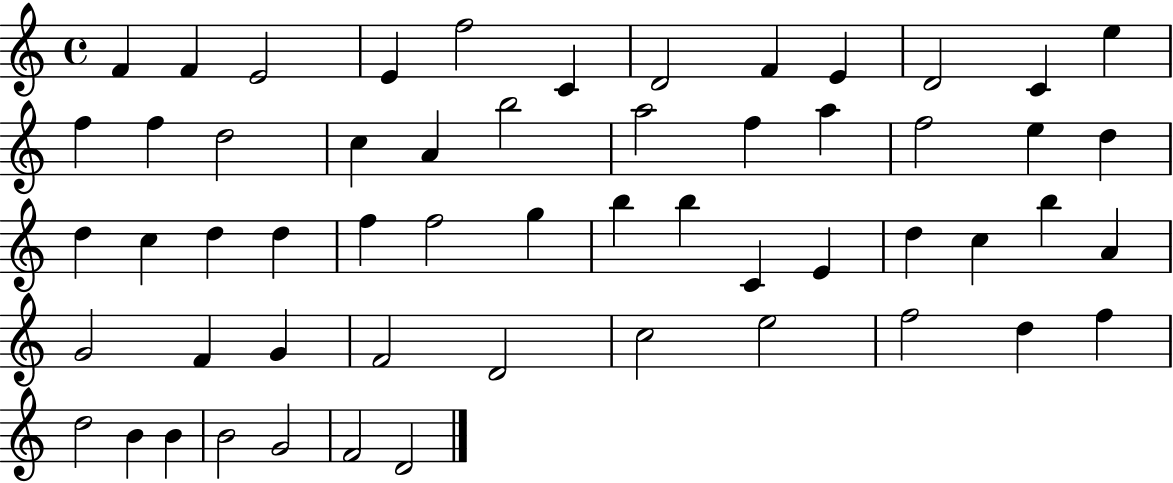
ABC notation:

X:1
T:
M:C
L:1/8
K:C
F2 F2 E4 | E2 f4 C2 | D4 F2 E2 | D4 C2 e2 |
f2 f2 d4 | c2 A2 b4 | a4 f2 a2 | f4 e2 d2 |
d2 c2 d2 d2 | f2 f4 g2 | b2 b2 C2 E2 | d2 c2 b2 A2 |
G4 F2 G2 | F4 D4 | c4 e4 | f4 d2 f2 |
d4 B2 B2 | B4 G4 | F4 D4 |]